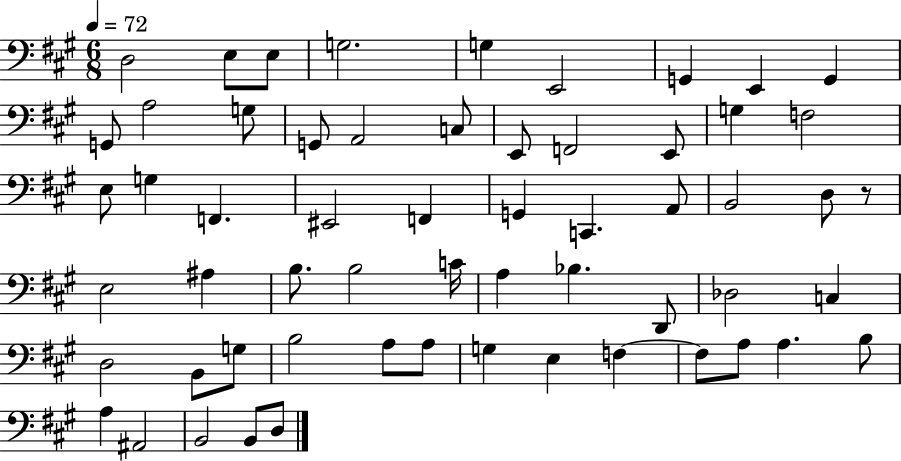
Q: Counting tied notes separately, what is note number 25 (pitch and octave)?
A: F2